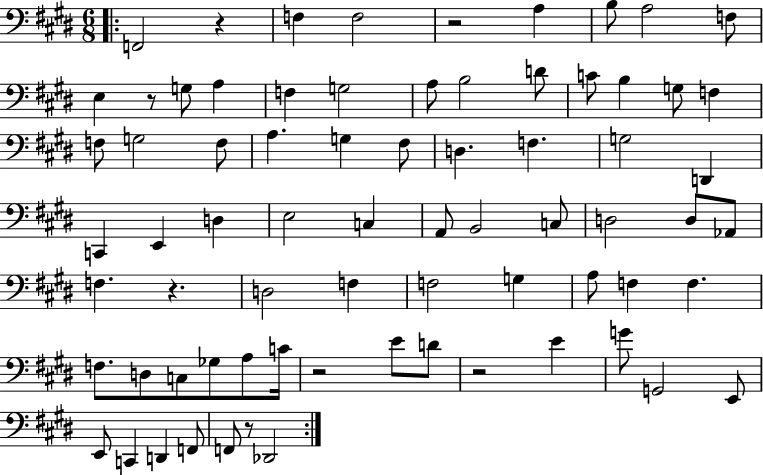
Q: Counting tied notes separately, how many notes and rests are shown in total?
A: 73